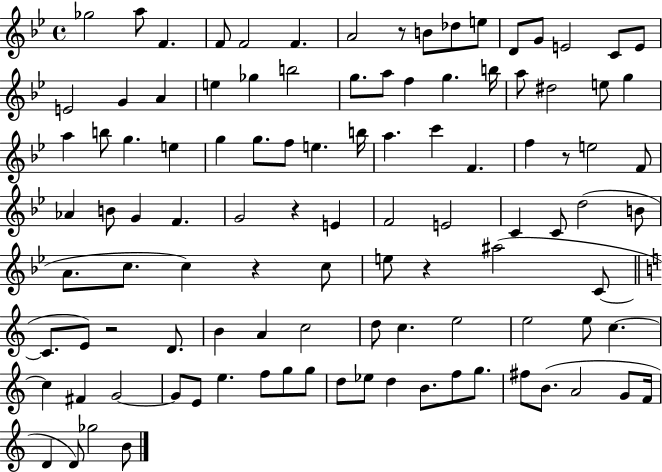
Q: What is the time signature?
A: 4/4